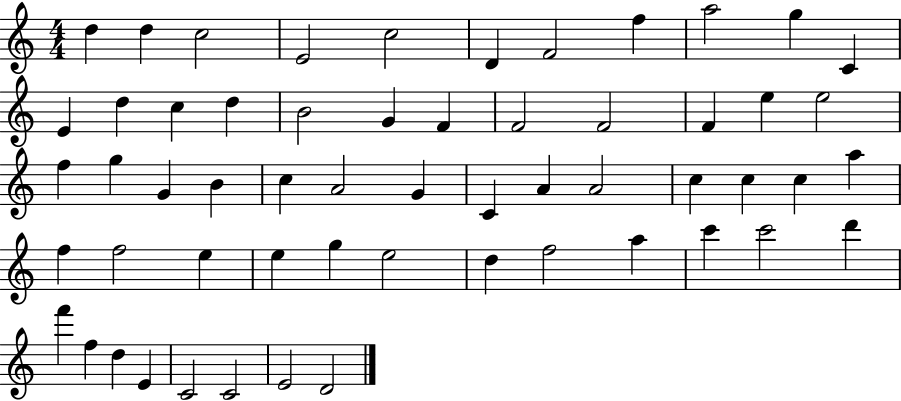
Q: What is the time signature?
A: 4/4